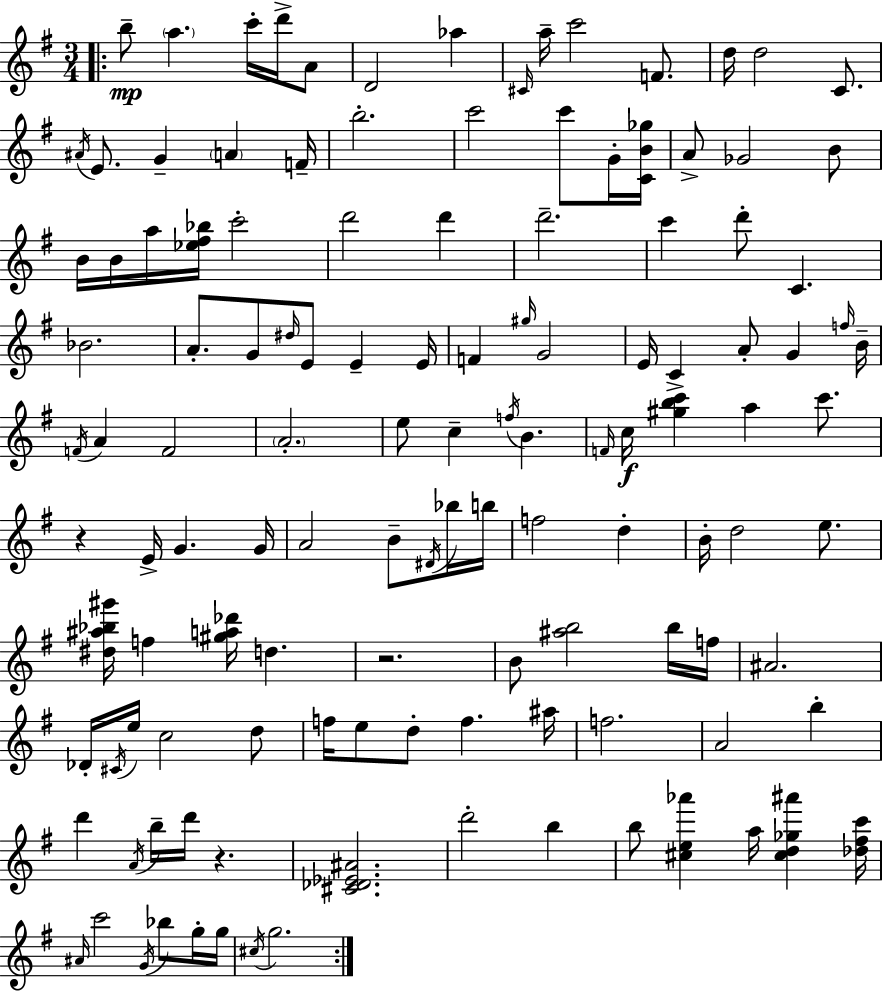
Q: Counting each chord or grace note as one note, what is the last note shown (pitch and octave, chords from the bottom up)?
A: G5